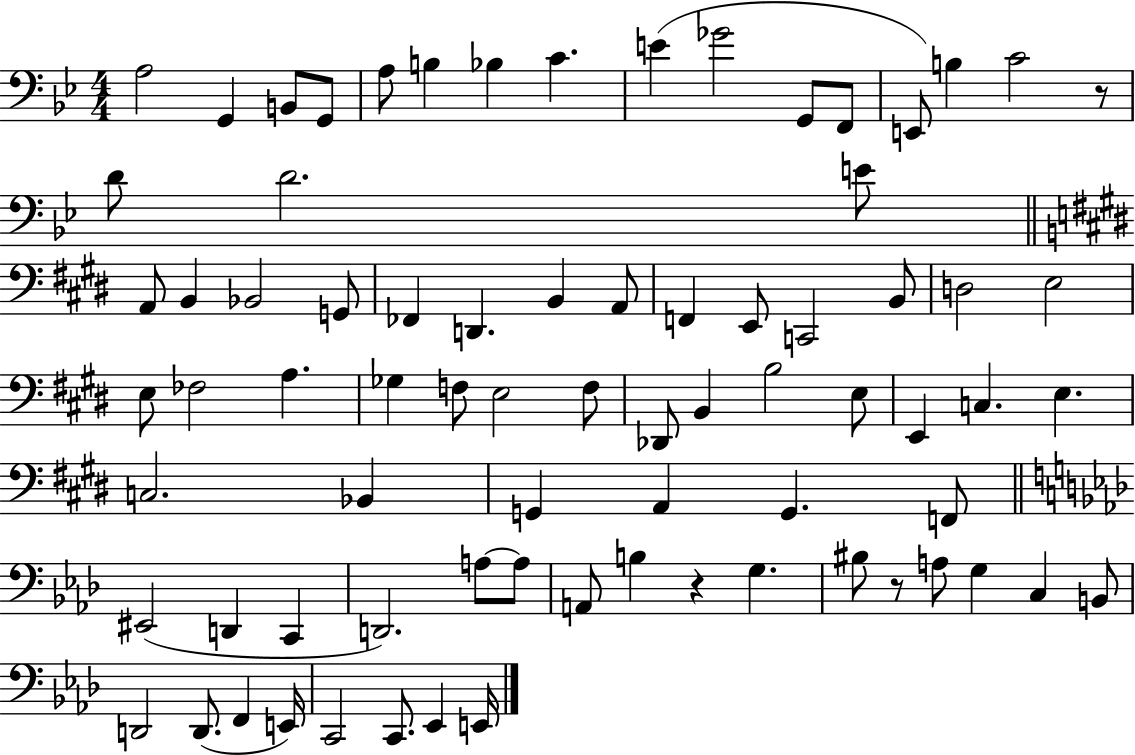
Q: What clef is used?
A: bass